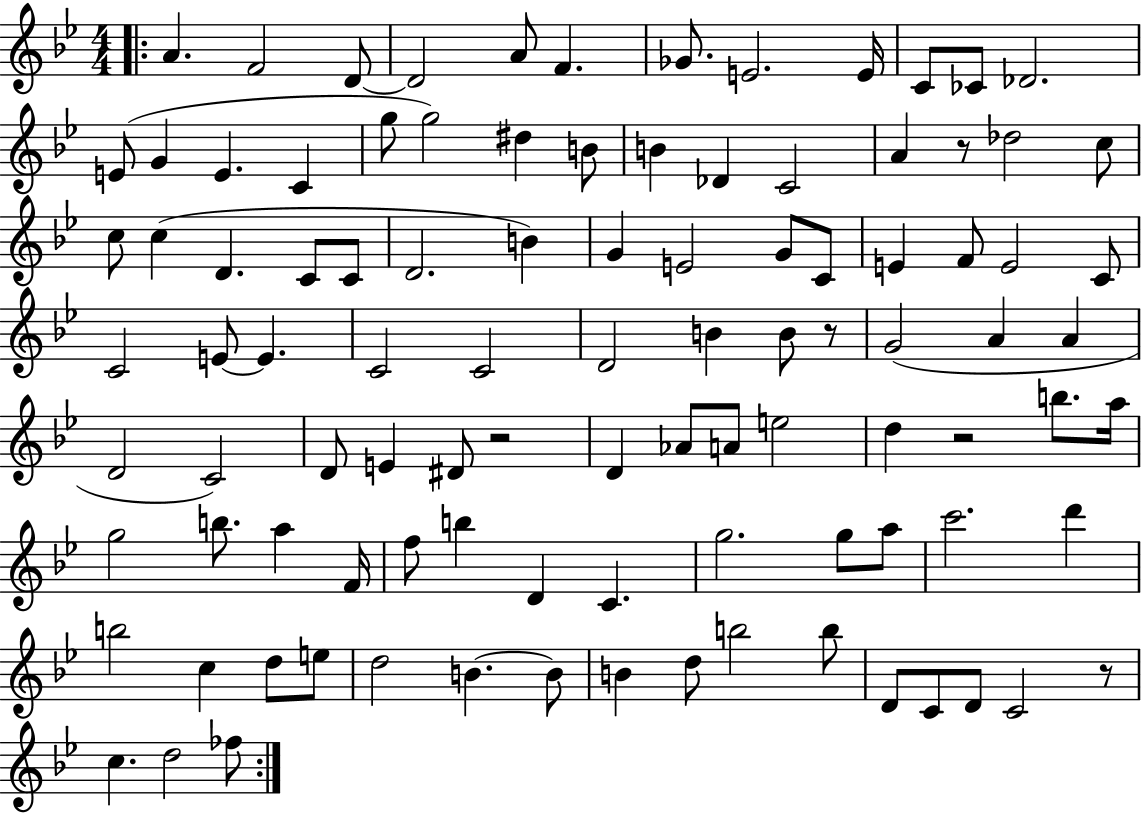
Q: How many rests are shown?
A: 5